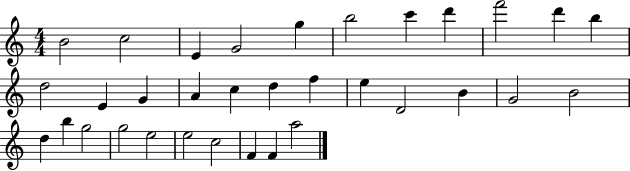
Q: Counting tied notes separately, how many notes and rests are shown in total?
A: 33